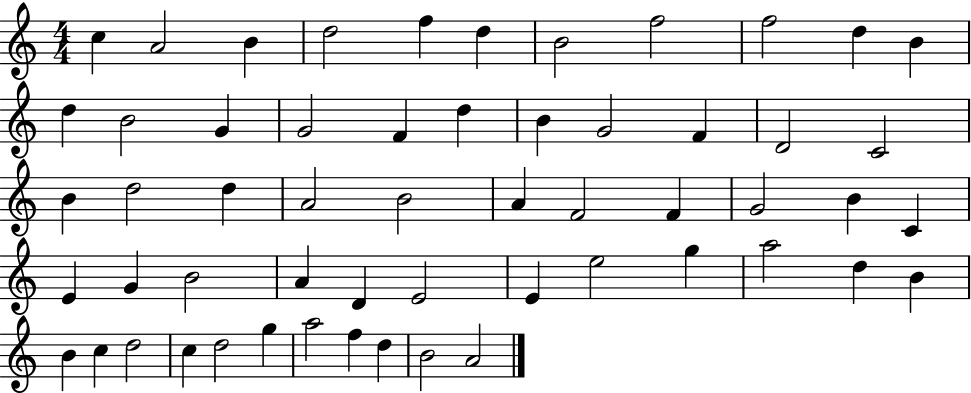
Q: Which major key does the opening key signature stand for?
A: C major